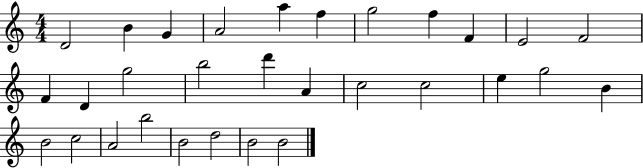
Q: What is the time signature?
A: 4/4